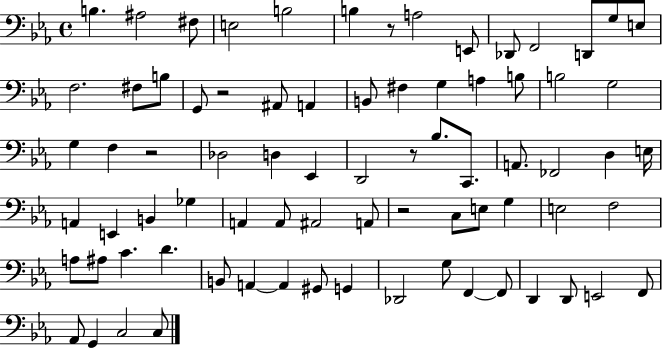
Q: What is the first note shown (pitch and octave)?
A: B3